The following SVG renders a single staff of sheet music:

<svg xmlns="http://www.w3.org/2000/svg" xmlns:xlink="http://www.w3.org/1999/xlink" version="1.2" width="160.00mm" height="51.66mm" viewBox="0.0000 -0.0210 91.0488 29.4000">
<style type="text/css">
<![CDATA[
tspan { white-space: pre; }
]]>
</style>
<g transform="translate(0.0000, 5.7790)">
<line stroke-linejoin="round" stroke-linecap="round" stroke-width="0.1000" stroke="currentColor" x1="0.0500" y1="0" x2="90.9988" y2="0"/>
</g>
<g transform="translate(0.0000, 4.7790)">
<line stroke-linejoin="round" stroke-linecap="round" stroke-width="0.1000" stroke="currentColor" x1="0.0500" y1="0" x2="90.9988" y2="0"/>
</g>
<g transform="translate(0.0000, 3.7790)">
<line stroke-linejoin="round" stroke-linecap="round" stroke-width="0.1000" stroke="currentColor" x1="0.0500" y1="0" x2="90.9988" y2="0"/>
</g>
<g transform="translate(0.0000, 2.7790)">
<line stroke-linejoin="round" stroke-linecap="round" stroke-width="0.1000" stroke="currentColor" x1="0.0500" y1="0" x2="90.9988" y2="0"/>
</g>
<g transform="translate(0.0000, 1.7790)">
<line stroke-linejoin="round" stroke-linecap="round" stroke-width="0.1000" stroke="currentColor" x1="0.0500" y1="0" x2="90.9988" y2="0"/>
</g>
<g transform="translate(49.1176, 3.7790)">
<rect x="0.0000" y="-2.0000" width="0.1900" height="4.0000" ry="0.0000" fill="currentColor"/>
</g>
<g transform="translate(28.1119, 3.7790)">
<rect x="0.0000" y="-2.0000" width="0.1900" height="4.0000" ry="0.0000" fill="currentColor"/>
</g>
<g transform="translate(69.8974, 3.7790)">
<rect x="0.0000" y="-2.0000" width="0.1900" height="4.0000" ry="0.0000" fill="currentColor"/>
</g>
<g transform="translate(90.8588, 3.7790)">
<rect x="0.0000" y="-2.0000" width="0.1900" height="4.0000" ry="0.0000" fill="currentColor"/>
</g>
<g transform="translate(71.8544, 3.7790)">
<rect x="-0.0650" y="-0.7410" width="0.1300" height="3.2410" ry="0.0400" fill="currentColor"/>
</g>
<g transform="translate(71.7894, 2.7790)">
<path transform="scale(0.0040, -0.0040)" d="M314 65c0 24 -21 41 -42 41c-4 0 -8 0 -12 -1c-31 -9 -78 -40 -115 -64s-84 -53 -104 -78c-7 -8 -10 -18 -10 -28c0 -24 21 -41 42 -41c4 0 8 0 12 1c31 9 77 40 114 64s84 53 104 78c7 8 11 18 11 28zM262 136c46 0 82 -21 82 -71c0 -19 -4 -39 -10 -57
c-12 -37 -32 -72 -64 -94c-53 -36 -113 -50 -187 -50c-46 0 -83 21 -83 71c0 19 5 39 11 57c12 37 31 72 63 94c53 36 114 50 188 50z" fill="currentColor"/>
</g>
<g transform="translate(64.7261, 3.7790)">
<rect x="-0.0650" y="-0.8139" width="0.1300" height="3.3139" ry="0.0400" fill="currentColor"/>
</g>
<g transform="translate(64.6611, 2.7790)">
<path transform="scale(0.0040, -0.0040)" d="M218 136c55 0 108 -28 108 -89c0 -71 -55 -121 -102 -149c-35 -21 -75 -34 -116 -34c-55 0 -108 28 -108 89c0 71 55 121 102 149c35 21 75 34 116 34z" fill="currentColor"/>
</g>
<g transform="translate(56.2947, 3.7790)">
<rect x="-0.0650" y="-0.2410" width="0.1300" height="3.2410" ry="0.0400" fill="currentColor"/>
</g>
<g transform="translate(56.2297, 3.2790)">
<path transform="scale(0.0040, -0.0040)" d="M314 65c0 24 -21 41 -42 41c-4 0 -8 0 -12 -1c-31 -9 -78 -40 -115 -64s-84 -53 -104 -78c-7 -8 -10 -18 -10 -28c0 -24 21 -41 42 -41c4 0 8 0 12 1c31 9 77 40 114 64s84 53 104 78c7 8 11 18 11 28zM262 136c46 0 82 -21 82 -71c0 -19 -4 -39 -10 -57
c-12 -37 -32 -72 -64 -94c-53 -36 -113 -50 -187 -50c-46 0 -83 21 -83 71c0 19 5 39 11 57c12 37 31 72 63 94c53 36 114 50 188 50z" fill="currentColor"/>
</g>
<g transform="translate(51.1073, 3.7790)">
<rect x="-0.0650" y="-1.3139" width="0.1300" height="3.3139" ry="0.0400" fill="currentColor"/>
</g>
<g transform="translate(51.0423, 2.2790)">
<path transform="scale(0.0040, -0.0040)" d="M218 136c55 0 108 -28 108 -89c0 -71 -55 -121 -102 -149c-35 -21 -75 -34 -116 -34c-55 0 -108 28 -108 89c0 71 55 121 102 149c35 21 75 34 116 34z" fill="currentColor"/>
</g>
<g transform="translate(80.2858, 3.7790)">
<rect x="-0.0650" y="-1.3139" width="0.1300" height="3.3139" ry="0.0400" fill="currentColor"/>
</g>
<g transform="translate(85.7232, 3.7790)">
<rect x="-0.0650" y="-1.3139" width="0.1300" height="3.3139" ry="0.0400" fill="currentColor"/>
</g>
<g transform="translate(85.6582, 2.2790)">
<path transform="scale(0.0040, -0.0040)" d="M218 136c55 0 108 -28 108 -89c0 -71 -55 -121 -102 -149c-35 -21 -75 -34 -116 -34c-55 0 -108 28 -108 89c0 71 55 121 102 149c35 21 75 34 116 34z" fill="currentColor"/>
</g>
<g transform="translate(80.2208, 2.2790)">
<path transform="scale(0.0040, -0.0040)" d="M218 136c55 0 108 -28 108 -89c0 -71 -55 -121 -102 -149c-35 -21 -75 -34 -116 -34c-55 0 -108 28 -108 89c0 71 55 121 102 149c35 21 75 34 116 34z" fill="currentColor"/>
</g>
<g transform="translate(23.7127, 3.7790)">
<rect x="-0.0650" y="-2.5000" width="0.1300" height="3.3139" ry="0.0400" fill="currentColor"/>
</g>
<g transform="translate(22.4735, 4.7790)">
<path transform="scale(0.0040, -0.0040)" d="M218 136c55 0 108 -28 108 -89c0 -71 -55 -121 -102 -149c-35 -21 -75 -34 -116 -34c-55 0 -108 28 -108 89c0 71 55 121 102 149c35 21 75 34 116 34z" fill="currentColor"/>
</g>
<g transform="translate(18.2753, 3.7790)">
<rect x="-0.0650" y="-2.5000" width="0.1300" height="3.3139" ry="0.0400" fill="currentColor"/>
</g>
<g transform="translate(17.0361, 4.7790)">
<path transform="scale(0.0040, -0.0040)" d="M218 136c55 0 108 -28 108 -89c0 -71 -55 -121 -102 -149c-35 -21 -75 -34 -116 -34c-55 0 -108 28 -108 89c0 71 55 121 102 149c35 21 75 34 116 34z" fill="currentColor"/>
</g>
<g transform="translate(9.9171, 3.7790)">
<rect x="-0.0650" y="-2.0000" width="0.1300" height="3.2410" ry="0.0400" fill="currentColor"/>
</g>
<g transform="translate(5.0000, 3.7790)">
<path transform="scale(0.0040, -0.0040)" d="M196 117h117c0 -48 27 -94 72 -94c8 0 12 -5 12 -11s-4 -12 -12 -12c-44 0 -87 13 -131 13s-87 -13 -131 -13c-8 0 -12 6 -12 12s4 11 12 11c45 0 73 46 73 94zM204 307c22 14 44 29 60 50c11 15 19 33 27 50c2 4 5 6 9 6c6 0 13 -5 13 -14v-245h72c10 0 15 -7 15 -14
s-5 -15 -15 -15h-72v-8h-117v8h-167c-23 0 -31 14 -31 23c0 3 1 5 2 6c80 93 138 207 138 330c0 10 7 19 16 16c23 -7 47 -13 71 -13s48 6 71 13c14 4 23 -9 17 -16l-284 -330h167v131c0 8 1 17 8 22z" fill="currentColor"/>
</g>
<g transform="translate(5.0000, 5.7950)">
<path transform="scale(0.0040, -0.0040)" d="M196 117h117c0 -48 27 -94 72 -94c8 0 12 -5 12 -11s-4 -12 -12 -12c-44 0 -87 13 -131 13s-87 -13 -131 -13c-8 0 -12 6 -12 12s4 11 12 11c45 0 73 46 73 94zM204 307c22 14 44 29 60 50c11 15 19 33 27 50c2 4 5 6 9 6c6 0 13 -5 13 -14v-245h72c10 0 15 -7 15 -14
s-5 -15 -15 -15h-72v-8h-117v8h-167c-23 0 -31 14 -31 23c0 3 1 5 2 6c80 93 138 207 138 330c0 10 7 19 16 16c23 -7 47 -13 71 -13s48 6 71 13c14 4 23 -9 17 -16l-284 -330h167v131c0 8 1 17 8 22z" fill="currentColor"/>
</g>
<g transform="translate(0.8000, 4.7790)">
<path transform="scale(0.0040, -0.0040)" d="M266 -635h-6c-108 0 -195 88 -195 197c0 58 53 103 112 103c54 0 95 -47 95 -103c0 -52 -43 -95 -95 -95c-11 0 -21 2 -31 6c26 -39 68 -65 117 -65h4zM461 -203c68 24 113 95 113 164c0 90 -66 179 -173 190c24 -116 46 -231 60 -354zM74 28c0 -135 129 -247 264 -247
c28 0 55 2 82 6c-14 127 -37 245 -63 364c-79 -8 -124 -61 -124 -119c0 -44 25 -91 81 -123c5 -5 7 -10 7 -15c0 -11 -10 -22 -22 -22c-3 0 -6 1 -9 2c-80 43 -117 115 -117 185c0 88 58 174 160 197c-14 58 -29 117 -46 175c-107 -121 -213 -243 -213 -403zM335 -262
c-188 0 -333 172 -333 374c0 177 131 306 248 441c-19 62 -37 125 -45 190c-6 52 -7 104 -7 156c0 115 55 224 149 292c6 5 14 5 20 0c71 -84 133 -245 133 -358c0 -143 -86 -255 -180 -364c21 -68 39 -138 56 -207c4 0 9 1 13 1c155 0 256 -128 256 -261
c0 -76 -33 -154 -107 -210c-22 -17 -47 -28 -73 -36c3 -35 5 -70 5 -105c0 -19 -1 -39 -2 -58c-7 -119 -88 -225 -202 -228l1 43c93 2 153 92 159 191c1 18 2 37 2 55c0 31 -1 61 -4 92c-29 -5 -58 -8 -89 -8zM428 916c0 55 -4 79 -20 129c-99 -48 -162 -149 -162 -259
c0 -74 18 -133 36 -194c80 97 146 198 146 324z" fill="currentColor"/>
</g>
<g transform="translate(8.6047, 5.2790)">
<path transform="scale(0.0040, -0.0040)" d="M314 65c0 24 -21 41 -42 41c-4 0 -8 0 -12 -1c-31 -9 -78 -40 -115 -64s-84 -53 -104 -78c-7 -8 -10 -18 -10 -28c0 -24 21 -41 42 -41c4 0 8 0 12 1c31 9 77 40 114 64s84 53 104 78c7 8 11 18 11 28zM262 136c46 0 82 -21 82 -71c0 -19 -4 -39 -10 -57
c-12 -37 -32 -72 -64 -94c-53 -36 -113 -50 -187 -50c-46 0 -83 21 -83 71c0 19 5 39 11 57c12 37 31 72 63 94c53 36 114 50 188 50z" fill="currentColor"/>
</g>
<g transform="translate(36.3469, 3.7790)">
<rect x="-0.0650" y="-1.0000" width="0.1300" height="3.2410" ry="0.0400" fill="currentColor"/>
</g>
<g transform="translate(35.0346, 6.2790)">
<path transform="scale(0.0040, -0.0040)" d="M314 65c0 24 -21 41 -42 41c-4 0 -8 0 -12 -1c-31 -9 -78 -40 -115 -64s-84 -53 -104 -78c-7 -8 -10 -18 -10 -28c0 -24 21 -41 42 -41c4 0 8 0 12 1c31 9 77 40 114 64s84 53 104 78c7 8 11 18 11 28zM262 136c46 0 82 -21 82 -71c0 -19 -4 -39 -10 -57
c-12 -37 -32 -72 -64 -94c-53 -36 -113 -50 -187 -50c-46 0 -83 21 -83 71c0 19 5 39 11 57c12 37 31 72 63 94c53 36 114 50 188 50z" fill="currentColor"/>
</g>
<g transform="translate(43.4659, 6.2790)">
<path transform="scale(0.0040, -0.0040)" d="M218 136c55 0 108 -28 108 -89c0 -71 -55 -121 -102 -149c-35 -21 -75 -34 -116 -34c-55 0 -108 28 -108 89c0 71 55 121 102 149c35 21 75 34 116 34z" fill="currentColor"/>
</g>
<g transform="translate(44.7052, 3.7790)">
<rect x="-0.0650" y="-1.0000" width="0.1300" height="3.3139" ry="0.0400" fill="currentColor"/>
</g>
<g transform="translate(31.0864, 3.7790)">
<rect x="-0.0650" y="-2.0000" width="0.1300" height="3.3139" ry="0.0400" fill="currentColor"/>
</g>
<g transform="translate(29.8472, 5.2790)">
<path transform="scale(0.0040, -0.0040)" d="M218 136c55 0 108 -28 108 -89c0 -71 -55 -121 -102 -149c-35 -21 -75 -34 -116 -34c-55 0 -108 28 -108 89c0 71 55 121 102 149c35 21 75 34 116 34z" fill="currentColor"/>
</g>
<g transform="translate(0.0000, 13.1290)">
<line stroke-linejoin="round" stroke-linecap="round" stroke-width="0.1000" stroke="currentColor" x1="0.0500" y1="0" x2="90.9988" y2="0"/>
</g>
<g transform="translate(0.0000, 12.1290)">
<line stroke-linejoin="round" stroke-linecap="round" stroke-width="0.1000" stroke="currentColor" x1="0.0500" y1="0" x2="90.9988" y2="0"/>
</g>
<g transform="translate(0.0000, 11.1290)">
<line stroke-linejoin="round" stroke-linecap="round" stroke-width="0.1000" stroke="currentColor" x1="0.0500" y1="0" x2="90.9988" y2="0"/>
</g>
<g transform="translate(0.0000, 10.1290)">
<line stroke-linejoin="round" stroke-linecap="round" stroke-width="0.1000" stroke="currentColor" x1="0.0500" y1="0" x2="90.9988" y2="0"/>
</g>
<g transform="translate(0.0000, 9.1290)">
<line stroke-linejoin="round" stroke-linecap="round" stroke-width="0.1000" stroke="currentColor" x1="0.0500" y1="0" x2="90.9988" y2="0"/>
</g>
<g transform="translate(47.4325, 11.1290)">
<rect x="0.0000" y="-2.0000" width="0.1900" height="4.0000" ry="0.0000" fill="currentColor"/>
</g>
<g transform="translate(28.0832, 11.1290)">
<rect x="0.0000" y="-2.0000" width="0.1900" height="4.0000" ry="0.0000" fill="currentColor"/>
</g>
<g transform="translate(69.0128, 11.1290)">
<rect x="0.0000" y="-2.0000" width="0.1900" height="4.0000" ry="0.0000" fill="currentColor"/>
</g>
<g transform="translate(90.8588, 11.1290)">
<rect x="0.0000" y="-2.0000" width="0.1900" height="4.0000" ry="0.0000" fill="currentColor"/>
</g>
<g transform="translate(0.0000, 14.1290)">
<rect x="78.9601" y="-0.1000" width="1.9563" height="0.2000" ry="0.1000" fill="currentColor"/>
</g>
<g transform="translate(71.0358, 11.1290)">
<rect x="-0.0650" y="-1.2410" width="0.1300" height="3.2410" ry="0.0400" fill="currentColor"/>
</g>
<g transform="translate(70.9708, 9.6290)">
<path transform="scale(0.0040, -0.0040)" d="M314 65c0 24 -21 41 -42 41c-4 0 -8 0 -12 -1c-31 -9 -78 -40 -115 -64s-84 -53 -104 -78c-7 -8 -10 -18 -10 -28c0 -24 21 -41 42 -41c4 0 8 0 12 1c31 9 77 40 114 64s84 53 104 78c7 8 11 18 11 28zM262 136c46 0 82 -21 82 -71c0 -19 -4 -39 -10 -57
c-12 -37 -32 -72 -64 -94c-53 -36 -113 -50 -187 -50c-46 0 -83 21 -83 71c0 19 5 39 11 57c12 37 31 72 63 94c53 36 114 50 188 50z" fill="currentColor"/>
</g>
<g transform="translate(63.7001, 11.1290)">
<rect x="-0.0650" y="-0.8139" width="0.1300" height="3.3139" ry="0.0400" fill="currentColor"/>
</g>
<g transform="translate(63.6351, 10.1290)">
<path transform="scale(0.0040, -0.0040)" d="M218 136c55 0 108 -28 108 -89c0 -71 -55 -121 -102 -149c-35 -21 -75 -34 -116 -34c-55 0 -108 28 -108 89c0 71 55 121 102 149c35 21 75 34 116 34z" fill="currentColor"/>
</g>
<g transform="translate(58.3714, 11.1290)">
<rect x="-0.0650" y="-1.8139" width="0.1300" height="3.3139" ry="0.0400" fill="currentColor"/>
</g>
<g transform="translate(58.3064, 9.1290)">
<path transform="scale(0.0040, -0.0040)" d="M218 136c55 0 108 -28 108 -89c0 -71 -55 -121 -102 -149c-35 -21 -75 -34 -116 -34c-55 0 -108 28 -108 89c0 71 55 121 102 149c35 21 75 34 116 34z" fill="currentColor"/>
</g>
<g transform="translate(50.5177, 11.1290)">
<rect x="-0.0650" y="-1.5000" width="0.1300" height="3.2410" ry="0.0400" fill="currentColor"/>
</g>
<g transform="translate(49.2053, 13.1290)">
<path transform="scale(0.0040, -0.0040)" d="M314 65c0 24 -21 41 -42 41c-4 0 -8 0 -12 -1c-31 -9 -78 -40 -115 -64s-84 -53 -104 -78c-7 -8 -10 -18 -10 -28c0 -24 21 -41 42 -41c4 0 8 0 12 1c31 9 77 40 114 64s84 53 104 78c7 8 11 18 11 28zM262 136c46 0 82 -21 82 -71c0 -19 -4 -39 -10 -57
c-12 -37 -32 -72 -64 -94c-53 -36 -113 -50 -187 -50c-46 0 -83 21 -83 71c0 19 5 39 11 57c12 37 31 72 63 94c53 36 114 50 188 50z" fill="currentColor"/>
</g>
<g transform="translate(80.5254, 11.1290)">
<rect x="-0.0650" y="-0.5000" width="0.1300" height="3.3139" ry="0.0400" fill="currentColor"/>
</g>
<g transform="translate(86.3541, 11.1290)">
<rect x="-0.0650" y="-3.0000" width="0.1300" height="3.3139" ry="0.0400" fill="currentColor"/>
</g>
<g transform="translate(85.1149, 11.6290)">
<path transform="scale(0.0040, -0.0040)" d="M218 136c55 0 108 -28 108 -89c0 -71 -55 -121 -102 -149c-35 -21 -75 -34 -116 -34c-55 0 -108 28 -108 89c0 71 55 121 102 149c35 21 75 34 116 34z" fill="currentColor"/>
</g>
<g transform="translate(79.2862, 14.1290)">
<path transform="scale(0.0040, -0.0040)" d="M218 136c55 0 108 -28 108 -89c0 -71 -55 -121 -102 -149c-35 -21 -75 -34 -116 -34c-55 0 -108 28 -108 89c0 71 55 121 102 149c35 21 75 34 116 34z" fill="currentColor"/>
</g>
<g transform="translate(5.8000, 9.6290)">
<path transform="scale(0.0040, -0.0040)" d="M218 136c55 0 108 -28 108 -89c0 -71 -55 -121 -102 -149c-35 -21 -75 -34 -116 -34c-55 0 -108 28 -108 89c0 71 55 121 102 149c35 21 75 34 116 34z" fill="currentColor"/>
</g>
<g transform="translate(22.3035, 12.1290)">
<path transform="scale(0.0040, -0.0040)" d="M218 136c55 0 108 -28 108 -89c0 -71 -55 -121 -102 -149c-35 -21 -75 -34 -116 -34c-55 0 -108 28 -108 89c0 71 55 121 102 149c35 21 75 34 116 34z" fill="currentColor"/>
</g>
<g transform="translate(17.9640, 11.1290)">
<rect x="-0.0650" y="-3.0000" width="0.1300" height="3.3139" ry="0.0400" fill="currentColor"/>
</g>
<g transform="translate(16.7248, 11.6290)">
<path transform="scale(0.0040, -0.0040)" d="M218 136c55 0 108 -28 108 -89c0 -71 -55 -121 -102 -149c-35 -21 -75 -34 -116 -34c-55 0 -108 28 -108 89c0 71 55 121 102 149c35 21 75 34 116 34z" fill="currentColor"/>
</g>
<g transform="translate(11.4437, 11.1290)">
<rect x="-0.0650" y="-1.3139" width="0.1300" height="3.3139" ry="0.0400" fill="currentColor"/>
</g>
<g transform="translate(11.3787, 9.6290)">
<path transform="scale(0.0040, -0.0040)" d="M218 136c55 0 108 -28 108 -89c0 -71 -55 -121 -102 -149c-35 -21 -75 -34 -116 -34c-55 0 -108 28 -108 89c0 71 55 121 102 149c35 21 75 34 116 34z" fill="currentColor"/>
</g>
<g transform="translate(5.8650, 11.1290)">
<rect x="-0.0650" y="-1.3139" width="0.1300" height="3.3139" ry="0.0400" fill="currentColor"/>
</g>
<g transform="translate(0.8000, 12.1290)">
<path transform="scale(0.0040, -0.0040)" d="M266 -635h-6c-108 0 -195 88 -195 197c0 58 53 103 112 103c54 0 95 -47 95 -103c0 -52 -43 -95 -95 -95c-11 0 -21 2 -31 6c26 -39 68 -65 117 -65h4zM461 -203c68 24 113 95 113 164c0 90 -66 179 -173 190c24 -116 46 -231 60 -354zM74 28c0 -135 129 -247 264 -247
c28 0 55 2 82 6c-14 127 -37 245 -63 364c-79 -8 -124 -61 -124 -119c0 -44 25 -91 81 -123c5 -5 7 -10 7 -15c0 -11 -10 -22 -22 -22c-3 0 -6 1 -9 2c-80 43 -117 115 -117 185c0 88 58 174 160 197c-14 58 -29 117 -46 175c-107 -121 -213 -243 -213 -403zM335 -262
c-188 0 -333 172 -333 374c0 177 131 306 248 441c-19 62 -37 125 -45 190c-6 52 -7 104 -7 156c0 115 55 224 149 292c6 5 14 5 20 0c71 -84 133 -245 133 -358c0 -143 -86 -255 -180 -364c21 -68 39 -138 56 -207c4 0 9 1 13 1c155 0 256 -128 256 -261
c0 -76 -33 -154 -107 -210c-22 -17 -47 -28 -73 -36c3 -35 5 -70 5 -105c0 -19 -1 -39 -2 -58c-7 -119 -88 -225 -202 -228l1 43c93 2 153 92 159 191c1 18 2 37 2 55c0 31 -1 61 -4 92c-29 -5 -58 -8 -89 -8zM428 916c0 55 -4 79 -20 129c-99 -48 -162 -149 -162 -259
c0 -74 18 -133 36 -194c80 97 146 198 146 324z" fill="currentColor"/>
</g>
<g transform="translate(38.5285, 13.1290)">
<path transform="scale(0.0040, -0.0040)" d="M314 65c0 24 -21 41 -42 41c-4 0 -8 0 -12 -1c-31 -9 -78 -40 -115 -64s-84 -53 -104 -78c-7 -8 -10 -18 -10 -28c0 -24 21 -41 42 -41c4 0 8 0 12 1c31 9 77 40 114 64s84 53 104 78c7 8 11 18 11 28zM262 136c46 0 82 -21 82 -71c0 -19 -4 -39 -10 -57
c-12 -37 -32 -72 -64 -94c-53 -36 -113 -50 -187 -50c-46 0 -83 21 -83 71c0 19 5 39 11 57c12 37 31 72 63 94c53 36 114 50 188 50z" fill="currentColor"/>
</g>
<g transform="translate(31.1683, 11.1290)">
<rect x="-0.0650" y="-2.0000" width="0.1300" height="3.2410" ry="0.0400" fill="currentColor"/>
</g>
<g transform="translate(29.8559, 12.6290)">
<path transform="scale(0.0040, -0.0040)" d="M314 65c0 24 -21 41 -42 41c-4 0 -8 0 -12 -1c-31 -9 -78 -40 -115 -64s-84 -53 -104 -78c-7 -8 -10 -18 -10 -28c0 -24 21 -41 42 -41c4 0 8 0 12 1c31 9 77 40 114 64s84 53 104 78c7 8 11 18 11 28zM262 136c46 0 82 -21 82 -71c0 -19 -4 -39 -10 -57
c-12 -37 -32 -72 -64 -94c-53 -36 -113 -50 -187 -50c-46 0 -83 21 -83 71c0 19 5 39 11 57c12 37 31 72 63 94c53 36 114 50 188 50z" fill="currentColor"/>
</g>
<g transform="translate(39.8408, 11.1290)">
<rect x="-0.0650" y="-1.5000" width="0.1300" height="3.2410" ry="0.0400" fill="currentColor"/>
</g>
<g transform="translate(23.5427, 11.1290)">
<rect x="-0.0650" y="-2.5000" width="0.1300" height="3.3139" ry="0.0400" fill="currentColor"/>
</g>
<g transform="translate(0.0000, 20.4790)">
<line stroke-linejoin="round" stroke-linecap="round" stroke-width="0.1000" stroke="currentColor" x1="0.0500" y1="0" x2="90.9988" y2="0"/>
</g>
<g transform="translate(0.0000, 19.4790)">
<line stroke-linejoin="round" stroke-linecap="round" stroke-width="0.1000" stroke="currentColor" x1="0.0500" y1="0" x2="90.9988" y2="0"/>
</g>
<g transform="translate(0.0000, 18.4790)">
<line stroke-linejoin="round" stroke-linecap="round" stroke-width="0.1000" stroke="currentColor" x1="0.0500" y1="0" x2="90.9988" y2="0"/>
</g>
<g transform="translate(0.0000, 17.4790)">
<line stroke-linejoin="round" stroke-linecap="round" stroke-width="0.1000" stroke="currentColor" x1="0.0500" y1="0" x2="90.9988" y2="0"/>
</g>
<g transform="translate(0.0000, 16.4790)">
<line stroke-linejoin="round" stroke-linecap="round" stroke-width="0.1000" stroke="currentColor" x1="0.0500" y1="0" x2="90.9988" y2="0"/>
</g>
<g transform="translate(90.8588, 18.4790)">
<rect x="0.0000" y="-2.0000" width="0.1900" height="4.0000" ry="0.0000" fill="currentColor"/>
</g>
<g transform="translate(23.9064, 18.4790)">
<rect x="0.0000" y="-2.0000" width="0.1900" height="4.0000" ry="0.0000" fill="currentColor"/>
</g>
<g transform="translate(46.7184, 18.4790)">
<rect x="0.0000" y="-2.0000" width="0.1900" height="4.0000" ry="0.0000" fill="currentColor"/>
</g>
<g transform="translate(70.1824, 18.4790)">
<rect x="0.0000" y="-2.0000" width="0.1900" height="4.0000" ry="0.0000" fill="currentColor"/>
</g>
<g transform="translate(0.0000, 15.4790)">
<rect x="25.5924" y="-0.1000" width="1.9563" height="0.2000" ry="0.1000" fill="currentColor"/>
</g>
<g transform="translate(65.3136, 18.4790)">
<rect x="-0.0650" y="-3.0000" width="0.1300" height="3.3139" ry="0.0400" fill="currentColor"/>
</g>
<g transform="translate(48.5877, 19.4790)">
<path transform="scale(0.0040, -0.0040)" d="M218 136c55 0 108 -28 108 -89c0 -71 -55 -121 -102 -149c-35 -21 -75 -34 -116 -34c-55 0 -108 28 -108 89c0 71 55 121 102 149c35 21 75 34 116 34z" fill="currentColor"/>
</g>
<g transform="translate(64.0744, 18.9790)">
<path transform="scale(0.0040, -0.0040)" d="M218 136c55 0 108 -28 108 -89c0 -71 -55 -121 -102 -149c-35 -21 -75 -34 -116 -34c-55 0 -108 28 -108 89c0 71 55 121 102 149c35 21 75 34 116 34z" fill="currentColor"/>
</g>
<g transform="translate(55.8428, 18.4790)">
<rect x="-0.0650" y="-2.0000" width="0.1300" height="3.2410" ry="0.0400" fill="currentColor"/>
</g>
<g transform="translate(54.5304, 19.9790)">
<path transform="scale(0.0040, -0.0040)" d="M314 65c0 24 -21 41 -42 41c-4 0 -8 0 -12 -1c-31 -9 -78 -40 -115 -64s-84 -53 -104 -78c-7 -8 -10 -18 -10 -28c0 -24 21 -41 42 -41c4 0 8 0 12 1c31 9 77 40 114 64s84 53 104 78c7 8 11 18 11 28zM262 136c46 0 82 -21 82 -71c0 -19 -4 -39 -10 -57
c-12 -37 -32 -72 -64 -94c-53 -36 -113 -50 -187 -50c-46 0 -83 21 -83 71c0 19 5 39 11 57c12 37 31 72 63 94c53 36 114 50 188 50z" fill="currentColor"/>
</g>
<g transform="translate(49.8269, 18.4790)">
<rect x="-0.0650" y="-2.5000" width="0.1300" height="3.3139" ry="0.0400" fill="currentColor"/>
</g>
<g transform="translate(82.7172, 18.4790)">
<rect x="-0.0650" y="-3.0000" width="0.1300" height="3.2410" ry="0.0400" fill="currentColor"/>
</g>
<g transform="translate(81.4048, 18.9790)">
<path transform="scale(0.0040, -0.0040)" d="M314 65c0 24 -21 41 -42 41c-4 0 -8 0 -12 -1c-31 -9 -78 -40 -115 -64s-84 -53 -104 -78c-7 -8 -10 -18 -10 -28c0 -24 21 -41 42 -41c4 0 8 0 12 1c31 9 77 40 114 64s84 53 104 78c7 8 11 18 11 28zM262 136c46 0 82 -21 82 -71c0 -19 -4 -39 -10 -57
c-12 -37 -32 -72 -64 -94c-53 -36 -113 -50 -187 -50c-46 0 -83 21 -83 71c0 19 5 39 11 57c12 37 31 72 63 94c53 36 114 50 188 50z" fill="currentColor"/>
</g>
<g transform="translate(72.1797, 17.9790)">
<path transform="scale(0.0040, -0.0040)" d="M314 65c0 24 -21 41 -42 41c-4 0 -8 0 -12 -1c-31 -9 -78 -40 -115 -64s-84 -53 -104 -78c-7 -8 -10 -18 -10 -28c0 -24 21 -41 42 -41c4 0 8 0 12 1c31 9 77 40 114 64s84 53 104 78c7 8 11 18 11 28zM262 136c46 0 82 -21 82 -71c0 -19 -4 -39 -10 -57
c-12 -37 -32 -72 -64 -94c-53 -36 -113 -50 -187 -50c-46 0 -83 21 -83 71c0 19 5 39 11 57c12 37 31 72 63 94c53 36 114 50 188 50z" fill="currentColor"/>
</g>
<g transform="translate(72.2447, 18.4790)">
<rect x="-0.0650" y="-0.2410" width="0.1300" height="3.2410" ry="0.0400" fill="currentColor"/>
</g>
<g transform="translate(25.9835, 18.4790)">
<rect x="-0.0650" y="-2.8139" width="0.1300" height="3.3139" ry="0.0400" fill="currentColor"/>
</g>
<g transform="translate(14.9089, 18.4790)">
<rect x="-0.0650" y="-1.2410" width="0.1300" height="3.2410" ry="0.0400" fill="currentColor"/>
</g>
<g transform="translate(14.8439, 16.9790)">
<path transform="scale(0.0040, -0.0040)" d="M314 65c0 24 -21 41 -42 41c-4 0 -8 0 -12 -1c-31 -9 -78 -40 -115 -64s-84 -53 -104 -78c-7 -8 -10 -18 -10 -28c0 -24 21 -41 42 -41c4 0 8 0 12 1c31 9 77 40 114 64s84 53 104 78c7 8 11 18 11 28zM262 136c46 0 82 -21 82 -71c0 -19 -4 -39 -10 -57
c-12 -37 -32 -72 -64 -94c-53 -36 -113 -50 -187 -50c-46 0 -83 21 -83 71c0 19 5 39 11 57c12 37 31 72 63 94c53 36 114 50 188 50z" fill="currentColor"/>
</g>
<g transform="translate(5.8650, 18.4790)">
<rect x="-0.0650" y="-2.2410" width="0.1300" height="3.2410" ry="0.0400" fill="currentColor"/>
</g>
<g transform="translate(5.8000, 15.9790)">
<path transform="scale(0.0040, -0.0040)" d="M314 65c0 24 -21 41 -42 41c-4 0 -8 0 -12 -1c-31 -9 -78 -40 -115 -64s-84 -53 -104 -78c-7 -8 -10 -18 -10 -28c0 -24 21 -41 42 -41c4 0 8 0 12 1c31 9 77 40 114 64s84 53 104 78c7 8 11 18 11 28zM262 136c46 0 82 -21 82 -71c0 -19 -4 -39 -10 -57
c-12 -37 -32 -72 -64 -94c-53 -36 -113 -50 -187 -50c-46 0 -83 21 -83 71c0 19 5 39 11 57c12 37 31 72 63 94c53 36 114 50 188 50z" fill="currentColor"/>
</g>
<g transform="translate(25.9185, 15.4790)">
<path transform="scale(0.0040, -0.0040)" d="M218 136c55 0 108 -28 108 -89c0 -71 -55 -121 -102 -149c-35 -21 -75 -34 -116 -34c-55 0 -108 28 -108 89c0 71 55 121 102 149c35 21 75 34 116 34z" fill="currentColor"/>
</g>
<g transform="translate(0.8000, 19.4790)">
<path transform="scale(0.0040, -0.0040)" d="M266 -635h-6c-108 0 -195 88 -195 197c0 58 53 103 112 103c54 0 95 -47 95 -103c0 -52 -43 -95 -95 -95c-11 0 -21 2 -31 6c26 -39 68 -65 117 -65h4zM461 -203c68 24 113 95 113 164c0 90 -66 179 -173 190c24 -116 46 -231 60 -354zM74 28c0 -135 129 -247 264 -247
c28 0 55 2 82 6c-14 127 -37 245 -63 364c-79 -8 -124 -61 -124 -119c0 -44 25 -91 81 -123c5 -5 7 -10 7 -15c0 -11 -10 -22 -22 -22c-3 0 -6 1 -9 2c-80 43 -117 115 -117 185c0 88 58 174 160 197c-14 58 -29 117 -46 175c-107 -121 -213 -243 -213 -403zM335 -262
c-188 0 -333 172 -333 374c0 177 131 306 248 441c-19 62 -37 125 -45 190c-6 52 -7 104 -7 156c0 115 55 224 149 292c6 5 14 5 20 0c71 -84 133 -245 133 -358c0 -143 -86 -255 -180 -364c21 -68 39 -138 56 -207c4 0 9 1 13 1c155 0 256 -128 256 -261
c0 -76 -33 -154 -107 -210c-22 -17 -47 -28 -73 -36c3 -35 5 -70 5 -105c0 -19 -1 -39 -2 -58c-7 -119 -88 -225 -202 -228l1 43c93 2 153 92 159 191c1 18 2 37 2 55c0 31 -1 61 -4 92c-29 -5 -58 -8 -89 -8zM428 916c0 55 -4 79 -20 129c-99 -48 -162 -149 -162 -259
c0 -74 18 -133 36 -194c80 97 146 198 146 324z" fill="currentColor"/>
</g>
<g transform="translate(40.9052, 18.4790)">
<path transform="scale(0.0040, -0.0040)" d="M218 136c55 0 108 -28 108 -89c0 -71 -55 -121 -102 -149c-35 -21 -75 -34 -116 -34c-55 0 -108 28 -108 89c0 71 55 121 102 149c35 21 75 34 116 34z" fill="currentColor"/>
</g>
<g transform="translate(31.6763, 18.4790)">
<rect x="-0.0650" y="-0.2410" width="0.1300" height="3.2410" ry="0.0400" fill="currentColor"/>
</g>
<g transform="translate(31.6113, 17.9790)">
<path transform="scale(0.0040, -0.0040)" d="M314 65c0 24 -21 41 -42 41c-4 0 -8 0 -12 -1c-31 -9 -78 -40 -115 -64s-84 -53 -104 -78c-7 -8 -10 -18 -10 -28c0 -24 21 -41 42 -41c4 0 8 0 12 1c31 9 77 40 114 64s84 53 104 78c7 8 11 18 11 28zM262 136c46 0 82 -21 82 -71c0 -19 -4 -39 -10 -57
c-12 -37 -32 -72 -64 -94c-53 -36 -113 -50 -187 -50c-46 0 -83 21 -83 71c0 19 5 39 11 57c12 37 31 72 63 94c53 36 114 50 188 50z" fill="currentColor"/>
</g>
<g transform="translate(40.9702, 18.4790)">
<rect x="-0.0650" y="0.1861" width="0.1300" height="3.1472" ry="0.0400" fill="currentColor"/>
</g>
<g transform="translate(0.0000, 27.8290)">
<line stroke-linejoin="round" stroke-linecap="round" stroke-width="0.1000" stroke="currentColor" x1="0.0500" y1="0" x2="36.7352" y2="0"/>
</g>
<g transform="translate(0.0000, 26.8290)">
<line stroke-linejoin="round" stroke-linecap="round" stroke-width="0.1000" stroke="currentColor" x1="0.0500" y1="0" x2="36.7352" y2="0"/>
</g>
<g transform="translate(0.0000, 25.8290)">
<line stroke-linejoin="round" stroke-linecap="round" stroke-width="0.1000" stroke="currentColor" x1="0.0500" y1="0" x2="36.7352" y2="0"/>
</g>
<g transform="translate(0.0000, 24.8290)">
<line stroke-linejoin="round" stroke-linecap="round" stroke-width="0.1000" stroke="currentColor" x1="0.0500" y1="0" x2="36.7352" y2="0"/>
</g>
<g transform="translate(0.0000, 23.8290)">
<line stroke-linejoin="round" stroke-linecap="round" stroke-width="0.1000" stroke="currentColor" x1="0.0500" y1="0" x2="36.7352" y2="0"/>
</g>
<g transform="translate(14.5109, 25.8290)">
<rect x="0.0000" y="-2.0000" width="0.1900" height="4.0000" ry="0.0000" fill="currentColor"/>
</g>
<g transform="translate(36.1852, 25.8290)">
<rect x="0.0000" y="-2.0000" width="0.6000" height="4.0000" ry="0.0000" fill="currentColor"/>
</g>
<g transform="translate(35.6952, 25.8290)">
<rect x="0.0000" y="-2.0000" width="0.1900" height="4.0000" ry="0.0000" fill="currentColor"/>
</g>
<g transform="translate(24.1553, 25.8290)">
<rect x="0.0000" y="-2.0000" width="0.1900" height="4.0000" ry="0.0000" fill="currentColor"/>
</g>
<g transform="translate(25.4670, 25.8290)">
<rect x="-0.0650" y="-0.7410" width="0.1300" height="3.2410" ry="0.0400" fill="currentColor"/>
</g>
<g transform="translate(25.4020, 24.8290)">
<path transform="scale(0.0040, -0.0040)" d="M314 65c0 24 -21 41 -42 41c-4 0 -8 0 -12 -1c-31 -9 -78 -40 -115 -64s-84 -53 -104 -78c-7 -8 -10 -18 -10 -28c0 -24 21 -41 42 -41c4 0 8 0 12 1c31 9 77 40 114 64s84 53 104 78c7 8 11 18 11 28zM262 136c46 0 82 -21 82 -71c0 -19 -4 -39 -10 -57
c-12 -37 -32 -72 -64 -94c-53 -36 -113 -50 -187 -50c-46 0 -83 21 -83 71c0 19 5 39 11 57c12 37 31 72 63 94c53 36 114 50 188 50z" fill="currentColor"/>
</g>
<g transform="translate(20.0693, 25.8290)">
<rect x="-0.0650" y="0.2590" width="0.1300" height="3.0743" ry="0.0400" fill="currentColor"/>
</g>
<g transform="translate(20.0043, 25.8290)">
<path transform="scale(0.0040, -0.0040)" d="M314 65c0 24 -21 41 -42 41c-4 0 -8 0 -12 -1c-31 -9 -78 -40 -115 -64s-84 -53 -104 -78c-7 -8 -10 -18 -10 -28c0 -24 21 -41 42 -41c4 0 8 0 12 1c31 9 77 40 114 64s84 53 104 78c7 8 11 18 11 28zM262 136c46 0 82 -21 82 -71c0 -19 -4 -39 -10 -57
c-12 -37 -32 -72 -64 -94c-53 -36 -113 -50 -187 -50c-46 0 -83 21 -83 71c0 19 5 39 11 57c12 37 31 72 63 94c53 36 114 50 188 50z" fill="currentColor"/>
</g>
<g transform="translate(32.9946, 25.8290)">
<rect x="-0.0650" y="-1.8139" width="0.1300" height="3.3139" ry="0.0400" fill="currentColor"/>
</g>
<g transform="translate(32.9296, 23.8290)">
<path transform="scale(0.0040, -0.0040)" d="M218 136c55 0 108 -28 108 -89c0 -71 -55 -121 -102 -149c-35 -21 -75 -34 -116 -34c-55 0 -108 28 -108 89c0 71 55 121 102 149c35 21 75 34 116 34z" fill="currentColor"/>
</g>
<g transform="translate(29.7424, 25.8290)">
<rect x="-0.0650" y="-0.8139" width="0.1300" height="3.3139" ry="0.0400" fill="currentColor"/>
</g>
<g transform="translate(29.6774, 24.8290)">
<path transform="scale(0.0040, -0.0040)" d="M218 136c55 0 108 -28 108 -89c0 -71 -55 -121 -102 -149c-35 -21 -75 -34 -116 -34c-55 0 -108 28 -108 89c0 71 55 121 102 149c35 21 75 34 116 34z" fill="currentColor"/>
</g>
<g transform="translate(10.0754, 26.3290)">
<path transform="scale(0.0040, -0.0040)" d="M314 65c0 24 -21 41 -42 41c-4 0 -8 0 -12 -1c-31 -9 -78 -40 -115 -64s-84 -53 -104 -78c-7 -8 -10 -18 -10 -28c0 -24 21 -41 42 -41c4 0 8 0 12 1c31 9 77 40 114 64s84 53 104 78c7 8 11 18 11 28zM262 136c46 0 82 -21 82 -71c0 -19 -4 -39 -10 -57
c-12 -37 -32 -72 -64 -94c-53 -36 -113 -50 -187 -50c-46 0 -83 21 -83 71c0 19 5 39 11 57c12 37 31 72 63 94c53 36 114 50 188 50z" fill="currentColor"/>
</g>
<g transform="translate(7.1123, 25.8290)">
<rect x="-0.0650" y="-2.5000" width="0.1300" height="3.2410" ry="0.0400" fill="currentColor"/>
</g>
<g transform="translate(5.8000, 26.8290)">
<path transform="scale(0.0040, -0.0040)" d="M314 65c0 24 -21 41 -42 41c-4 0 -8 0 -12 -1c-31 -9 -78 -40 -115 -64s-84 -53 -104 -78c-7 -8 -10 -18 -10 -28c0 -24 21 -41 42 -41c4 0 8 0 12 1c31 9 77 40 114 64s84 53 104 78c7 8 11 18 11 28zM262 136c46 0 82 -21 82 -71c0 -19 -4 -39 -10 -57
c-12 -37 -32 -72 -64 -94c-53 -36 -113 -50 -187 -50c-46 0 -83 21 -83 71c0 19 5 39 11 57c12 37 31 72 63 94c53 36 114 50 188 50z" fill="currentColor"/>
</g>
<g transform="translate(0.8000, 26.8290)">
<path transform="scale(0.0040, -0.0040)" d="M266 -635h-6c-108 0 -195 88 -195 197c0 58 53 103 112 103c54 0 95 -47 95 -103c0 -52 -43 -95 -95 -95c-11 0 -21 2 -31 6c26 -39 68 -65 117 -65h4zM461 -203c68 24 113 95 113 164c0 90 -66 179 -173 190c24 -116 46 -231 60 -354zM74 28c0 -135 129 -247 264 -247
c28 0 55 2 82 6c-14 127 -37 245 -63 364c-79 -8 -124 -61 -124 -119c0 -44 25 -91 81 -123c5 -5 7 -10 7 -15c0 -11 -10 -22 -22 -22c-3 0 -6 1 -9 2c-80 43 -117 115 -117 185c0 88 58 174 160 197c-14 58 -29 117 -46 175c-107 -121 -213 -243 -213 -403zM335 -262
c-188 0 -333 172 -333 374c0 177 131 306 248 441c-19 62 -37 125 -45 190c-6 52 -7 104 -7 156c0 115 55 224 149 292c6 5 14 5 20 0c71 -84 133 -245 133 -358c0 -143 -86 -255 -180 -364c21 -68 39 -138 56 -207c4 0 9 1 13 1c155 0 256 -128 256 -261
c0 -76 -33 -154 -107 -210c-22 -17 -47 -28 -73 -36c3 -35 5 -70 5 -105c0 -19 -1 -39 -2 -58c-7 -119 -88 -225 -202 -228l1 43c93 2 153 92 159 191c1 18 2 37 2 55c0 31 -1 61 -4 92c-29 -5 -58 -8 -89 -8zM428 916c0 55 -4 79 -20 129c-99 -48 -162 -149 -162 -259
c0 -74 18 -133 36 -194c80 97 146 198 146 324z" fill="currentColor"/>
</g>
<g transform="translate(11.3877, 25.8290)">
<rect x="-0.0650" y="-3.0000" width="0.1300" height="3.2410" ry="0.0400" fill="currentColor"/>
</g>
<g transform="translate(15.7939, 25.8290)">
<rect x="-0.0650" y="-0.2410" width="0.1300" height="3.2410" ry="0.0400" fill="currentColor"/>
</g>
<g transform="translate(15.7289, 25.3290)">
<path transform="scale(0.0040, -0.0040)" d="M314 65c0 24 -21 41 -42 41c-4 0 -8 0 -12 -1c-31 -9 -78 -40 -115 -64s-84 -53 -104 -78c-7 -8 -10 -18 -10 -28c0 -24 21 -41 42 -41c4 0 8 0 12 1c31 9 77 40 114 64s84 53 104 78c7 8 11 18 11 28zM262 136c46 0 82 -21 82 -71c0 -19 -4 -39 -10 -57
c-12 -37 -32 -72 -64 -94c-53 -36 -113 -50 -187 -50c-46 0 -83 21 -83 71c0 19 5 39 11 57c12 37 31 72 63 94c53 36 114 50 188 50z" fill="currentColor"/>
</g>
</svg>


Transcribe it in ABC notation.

X:1
T:
M:4/4
L:1/8
K:C
F4 G2 G2 | F2 D4 D2 | e2 c4 d2 | d4 e2 e2 |
e2 e2 A2 G2 | F4 E4 | E4 f2 d2 | e4 C2 A2 |
g4 e4 | a2 c4 B2 | G2 F4 A2 | c4 A4 |
G4 A4 | c4 B4 | d4 d2 f2 |]